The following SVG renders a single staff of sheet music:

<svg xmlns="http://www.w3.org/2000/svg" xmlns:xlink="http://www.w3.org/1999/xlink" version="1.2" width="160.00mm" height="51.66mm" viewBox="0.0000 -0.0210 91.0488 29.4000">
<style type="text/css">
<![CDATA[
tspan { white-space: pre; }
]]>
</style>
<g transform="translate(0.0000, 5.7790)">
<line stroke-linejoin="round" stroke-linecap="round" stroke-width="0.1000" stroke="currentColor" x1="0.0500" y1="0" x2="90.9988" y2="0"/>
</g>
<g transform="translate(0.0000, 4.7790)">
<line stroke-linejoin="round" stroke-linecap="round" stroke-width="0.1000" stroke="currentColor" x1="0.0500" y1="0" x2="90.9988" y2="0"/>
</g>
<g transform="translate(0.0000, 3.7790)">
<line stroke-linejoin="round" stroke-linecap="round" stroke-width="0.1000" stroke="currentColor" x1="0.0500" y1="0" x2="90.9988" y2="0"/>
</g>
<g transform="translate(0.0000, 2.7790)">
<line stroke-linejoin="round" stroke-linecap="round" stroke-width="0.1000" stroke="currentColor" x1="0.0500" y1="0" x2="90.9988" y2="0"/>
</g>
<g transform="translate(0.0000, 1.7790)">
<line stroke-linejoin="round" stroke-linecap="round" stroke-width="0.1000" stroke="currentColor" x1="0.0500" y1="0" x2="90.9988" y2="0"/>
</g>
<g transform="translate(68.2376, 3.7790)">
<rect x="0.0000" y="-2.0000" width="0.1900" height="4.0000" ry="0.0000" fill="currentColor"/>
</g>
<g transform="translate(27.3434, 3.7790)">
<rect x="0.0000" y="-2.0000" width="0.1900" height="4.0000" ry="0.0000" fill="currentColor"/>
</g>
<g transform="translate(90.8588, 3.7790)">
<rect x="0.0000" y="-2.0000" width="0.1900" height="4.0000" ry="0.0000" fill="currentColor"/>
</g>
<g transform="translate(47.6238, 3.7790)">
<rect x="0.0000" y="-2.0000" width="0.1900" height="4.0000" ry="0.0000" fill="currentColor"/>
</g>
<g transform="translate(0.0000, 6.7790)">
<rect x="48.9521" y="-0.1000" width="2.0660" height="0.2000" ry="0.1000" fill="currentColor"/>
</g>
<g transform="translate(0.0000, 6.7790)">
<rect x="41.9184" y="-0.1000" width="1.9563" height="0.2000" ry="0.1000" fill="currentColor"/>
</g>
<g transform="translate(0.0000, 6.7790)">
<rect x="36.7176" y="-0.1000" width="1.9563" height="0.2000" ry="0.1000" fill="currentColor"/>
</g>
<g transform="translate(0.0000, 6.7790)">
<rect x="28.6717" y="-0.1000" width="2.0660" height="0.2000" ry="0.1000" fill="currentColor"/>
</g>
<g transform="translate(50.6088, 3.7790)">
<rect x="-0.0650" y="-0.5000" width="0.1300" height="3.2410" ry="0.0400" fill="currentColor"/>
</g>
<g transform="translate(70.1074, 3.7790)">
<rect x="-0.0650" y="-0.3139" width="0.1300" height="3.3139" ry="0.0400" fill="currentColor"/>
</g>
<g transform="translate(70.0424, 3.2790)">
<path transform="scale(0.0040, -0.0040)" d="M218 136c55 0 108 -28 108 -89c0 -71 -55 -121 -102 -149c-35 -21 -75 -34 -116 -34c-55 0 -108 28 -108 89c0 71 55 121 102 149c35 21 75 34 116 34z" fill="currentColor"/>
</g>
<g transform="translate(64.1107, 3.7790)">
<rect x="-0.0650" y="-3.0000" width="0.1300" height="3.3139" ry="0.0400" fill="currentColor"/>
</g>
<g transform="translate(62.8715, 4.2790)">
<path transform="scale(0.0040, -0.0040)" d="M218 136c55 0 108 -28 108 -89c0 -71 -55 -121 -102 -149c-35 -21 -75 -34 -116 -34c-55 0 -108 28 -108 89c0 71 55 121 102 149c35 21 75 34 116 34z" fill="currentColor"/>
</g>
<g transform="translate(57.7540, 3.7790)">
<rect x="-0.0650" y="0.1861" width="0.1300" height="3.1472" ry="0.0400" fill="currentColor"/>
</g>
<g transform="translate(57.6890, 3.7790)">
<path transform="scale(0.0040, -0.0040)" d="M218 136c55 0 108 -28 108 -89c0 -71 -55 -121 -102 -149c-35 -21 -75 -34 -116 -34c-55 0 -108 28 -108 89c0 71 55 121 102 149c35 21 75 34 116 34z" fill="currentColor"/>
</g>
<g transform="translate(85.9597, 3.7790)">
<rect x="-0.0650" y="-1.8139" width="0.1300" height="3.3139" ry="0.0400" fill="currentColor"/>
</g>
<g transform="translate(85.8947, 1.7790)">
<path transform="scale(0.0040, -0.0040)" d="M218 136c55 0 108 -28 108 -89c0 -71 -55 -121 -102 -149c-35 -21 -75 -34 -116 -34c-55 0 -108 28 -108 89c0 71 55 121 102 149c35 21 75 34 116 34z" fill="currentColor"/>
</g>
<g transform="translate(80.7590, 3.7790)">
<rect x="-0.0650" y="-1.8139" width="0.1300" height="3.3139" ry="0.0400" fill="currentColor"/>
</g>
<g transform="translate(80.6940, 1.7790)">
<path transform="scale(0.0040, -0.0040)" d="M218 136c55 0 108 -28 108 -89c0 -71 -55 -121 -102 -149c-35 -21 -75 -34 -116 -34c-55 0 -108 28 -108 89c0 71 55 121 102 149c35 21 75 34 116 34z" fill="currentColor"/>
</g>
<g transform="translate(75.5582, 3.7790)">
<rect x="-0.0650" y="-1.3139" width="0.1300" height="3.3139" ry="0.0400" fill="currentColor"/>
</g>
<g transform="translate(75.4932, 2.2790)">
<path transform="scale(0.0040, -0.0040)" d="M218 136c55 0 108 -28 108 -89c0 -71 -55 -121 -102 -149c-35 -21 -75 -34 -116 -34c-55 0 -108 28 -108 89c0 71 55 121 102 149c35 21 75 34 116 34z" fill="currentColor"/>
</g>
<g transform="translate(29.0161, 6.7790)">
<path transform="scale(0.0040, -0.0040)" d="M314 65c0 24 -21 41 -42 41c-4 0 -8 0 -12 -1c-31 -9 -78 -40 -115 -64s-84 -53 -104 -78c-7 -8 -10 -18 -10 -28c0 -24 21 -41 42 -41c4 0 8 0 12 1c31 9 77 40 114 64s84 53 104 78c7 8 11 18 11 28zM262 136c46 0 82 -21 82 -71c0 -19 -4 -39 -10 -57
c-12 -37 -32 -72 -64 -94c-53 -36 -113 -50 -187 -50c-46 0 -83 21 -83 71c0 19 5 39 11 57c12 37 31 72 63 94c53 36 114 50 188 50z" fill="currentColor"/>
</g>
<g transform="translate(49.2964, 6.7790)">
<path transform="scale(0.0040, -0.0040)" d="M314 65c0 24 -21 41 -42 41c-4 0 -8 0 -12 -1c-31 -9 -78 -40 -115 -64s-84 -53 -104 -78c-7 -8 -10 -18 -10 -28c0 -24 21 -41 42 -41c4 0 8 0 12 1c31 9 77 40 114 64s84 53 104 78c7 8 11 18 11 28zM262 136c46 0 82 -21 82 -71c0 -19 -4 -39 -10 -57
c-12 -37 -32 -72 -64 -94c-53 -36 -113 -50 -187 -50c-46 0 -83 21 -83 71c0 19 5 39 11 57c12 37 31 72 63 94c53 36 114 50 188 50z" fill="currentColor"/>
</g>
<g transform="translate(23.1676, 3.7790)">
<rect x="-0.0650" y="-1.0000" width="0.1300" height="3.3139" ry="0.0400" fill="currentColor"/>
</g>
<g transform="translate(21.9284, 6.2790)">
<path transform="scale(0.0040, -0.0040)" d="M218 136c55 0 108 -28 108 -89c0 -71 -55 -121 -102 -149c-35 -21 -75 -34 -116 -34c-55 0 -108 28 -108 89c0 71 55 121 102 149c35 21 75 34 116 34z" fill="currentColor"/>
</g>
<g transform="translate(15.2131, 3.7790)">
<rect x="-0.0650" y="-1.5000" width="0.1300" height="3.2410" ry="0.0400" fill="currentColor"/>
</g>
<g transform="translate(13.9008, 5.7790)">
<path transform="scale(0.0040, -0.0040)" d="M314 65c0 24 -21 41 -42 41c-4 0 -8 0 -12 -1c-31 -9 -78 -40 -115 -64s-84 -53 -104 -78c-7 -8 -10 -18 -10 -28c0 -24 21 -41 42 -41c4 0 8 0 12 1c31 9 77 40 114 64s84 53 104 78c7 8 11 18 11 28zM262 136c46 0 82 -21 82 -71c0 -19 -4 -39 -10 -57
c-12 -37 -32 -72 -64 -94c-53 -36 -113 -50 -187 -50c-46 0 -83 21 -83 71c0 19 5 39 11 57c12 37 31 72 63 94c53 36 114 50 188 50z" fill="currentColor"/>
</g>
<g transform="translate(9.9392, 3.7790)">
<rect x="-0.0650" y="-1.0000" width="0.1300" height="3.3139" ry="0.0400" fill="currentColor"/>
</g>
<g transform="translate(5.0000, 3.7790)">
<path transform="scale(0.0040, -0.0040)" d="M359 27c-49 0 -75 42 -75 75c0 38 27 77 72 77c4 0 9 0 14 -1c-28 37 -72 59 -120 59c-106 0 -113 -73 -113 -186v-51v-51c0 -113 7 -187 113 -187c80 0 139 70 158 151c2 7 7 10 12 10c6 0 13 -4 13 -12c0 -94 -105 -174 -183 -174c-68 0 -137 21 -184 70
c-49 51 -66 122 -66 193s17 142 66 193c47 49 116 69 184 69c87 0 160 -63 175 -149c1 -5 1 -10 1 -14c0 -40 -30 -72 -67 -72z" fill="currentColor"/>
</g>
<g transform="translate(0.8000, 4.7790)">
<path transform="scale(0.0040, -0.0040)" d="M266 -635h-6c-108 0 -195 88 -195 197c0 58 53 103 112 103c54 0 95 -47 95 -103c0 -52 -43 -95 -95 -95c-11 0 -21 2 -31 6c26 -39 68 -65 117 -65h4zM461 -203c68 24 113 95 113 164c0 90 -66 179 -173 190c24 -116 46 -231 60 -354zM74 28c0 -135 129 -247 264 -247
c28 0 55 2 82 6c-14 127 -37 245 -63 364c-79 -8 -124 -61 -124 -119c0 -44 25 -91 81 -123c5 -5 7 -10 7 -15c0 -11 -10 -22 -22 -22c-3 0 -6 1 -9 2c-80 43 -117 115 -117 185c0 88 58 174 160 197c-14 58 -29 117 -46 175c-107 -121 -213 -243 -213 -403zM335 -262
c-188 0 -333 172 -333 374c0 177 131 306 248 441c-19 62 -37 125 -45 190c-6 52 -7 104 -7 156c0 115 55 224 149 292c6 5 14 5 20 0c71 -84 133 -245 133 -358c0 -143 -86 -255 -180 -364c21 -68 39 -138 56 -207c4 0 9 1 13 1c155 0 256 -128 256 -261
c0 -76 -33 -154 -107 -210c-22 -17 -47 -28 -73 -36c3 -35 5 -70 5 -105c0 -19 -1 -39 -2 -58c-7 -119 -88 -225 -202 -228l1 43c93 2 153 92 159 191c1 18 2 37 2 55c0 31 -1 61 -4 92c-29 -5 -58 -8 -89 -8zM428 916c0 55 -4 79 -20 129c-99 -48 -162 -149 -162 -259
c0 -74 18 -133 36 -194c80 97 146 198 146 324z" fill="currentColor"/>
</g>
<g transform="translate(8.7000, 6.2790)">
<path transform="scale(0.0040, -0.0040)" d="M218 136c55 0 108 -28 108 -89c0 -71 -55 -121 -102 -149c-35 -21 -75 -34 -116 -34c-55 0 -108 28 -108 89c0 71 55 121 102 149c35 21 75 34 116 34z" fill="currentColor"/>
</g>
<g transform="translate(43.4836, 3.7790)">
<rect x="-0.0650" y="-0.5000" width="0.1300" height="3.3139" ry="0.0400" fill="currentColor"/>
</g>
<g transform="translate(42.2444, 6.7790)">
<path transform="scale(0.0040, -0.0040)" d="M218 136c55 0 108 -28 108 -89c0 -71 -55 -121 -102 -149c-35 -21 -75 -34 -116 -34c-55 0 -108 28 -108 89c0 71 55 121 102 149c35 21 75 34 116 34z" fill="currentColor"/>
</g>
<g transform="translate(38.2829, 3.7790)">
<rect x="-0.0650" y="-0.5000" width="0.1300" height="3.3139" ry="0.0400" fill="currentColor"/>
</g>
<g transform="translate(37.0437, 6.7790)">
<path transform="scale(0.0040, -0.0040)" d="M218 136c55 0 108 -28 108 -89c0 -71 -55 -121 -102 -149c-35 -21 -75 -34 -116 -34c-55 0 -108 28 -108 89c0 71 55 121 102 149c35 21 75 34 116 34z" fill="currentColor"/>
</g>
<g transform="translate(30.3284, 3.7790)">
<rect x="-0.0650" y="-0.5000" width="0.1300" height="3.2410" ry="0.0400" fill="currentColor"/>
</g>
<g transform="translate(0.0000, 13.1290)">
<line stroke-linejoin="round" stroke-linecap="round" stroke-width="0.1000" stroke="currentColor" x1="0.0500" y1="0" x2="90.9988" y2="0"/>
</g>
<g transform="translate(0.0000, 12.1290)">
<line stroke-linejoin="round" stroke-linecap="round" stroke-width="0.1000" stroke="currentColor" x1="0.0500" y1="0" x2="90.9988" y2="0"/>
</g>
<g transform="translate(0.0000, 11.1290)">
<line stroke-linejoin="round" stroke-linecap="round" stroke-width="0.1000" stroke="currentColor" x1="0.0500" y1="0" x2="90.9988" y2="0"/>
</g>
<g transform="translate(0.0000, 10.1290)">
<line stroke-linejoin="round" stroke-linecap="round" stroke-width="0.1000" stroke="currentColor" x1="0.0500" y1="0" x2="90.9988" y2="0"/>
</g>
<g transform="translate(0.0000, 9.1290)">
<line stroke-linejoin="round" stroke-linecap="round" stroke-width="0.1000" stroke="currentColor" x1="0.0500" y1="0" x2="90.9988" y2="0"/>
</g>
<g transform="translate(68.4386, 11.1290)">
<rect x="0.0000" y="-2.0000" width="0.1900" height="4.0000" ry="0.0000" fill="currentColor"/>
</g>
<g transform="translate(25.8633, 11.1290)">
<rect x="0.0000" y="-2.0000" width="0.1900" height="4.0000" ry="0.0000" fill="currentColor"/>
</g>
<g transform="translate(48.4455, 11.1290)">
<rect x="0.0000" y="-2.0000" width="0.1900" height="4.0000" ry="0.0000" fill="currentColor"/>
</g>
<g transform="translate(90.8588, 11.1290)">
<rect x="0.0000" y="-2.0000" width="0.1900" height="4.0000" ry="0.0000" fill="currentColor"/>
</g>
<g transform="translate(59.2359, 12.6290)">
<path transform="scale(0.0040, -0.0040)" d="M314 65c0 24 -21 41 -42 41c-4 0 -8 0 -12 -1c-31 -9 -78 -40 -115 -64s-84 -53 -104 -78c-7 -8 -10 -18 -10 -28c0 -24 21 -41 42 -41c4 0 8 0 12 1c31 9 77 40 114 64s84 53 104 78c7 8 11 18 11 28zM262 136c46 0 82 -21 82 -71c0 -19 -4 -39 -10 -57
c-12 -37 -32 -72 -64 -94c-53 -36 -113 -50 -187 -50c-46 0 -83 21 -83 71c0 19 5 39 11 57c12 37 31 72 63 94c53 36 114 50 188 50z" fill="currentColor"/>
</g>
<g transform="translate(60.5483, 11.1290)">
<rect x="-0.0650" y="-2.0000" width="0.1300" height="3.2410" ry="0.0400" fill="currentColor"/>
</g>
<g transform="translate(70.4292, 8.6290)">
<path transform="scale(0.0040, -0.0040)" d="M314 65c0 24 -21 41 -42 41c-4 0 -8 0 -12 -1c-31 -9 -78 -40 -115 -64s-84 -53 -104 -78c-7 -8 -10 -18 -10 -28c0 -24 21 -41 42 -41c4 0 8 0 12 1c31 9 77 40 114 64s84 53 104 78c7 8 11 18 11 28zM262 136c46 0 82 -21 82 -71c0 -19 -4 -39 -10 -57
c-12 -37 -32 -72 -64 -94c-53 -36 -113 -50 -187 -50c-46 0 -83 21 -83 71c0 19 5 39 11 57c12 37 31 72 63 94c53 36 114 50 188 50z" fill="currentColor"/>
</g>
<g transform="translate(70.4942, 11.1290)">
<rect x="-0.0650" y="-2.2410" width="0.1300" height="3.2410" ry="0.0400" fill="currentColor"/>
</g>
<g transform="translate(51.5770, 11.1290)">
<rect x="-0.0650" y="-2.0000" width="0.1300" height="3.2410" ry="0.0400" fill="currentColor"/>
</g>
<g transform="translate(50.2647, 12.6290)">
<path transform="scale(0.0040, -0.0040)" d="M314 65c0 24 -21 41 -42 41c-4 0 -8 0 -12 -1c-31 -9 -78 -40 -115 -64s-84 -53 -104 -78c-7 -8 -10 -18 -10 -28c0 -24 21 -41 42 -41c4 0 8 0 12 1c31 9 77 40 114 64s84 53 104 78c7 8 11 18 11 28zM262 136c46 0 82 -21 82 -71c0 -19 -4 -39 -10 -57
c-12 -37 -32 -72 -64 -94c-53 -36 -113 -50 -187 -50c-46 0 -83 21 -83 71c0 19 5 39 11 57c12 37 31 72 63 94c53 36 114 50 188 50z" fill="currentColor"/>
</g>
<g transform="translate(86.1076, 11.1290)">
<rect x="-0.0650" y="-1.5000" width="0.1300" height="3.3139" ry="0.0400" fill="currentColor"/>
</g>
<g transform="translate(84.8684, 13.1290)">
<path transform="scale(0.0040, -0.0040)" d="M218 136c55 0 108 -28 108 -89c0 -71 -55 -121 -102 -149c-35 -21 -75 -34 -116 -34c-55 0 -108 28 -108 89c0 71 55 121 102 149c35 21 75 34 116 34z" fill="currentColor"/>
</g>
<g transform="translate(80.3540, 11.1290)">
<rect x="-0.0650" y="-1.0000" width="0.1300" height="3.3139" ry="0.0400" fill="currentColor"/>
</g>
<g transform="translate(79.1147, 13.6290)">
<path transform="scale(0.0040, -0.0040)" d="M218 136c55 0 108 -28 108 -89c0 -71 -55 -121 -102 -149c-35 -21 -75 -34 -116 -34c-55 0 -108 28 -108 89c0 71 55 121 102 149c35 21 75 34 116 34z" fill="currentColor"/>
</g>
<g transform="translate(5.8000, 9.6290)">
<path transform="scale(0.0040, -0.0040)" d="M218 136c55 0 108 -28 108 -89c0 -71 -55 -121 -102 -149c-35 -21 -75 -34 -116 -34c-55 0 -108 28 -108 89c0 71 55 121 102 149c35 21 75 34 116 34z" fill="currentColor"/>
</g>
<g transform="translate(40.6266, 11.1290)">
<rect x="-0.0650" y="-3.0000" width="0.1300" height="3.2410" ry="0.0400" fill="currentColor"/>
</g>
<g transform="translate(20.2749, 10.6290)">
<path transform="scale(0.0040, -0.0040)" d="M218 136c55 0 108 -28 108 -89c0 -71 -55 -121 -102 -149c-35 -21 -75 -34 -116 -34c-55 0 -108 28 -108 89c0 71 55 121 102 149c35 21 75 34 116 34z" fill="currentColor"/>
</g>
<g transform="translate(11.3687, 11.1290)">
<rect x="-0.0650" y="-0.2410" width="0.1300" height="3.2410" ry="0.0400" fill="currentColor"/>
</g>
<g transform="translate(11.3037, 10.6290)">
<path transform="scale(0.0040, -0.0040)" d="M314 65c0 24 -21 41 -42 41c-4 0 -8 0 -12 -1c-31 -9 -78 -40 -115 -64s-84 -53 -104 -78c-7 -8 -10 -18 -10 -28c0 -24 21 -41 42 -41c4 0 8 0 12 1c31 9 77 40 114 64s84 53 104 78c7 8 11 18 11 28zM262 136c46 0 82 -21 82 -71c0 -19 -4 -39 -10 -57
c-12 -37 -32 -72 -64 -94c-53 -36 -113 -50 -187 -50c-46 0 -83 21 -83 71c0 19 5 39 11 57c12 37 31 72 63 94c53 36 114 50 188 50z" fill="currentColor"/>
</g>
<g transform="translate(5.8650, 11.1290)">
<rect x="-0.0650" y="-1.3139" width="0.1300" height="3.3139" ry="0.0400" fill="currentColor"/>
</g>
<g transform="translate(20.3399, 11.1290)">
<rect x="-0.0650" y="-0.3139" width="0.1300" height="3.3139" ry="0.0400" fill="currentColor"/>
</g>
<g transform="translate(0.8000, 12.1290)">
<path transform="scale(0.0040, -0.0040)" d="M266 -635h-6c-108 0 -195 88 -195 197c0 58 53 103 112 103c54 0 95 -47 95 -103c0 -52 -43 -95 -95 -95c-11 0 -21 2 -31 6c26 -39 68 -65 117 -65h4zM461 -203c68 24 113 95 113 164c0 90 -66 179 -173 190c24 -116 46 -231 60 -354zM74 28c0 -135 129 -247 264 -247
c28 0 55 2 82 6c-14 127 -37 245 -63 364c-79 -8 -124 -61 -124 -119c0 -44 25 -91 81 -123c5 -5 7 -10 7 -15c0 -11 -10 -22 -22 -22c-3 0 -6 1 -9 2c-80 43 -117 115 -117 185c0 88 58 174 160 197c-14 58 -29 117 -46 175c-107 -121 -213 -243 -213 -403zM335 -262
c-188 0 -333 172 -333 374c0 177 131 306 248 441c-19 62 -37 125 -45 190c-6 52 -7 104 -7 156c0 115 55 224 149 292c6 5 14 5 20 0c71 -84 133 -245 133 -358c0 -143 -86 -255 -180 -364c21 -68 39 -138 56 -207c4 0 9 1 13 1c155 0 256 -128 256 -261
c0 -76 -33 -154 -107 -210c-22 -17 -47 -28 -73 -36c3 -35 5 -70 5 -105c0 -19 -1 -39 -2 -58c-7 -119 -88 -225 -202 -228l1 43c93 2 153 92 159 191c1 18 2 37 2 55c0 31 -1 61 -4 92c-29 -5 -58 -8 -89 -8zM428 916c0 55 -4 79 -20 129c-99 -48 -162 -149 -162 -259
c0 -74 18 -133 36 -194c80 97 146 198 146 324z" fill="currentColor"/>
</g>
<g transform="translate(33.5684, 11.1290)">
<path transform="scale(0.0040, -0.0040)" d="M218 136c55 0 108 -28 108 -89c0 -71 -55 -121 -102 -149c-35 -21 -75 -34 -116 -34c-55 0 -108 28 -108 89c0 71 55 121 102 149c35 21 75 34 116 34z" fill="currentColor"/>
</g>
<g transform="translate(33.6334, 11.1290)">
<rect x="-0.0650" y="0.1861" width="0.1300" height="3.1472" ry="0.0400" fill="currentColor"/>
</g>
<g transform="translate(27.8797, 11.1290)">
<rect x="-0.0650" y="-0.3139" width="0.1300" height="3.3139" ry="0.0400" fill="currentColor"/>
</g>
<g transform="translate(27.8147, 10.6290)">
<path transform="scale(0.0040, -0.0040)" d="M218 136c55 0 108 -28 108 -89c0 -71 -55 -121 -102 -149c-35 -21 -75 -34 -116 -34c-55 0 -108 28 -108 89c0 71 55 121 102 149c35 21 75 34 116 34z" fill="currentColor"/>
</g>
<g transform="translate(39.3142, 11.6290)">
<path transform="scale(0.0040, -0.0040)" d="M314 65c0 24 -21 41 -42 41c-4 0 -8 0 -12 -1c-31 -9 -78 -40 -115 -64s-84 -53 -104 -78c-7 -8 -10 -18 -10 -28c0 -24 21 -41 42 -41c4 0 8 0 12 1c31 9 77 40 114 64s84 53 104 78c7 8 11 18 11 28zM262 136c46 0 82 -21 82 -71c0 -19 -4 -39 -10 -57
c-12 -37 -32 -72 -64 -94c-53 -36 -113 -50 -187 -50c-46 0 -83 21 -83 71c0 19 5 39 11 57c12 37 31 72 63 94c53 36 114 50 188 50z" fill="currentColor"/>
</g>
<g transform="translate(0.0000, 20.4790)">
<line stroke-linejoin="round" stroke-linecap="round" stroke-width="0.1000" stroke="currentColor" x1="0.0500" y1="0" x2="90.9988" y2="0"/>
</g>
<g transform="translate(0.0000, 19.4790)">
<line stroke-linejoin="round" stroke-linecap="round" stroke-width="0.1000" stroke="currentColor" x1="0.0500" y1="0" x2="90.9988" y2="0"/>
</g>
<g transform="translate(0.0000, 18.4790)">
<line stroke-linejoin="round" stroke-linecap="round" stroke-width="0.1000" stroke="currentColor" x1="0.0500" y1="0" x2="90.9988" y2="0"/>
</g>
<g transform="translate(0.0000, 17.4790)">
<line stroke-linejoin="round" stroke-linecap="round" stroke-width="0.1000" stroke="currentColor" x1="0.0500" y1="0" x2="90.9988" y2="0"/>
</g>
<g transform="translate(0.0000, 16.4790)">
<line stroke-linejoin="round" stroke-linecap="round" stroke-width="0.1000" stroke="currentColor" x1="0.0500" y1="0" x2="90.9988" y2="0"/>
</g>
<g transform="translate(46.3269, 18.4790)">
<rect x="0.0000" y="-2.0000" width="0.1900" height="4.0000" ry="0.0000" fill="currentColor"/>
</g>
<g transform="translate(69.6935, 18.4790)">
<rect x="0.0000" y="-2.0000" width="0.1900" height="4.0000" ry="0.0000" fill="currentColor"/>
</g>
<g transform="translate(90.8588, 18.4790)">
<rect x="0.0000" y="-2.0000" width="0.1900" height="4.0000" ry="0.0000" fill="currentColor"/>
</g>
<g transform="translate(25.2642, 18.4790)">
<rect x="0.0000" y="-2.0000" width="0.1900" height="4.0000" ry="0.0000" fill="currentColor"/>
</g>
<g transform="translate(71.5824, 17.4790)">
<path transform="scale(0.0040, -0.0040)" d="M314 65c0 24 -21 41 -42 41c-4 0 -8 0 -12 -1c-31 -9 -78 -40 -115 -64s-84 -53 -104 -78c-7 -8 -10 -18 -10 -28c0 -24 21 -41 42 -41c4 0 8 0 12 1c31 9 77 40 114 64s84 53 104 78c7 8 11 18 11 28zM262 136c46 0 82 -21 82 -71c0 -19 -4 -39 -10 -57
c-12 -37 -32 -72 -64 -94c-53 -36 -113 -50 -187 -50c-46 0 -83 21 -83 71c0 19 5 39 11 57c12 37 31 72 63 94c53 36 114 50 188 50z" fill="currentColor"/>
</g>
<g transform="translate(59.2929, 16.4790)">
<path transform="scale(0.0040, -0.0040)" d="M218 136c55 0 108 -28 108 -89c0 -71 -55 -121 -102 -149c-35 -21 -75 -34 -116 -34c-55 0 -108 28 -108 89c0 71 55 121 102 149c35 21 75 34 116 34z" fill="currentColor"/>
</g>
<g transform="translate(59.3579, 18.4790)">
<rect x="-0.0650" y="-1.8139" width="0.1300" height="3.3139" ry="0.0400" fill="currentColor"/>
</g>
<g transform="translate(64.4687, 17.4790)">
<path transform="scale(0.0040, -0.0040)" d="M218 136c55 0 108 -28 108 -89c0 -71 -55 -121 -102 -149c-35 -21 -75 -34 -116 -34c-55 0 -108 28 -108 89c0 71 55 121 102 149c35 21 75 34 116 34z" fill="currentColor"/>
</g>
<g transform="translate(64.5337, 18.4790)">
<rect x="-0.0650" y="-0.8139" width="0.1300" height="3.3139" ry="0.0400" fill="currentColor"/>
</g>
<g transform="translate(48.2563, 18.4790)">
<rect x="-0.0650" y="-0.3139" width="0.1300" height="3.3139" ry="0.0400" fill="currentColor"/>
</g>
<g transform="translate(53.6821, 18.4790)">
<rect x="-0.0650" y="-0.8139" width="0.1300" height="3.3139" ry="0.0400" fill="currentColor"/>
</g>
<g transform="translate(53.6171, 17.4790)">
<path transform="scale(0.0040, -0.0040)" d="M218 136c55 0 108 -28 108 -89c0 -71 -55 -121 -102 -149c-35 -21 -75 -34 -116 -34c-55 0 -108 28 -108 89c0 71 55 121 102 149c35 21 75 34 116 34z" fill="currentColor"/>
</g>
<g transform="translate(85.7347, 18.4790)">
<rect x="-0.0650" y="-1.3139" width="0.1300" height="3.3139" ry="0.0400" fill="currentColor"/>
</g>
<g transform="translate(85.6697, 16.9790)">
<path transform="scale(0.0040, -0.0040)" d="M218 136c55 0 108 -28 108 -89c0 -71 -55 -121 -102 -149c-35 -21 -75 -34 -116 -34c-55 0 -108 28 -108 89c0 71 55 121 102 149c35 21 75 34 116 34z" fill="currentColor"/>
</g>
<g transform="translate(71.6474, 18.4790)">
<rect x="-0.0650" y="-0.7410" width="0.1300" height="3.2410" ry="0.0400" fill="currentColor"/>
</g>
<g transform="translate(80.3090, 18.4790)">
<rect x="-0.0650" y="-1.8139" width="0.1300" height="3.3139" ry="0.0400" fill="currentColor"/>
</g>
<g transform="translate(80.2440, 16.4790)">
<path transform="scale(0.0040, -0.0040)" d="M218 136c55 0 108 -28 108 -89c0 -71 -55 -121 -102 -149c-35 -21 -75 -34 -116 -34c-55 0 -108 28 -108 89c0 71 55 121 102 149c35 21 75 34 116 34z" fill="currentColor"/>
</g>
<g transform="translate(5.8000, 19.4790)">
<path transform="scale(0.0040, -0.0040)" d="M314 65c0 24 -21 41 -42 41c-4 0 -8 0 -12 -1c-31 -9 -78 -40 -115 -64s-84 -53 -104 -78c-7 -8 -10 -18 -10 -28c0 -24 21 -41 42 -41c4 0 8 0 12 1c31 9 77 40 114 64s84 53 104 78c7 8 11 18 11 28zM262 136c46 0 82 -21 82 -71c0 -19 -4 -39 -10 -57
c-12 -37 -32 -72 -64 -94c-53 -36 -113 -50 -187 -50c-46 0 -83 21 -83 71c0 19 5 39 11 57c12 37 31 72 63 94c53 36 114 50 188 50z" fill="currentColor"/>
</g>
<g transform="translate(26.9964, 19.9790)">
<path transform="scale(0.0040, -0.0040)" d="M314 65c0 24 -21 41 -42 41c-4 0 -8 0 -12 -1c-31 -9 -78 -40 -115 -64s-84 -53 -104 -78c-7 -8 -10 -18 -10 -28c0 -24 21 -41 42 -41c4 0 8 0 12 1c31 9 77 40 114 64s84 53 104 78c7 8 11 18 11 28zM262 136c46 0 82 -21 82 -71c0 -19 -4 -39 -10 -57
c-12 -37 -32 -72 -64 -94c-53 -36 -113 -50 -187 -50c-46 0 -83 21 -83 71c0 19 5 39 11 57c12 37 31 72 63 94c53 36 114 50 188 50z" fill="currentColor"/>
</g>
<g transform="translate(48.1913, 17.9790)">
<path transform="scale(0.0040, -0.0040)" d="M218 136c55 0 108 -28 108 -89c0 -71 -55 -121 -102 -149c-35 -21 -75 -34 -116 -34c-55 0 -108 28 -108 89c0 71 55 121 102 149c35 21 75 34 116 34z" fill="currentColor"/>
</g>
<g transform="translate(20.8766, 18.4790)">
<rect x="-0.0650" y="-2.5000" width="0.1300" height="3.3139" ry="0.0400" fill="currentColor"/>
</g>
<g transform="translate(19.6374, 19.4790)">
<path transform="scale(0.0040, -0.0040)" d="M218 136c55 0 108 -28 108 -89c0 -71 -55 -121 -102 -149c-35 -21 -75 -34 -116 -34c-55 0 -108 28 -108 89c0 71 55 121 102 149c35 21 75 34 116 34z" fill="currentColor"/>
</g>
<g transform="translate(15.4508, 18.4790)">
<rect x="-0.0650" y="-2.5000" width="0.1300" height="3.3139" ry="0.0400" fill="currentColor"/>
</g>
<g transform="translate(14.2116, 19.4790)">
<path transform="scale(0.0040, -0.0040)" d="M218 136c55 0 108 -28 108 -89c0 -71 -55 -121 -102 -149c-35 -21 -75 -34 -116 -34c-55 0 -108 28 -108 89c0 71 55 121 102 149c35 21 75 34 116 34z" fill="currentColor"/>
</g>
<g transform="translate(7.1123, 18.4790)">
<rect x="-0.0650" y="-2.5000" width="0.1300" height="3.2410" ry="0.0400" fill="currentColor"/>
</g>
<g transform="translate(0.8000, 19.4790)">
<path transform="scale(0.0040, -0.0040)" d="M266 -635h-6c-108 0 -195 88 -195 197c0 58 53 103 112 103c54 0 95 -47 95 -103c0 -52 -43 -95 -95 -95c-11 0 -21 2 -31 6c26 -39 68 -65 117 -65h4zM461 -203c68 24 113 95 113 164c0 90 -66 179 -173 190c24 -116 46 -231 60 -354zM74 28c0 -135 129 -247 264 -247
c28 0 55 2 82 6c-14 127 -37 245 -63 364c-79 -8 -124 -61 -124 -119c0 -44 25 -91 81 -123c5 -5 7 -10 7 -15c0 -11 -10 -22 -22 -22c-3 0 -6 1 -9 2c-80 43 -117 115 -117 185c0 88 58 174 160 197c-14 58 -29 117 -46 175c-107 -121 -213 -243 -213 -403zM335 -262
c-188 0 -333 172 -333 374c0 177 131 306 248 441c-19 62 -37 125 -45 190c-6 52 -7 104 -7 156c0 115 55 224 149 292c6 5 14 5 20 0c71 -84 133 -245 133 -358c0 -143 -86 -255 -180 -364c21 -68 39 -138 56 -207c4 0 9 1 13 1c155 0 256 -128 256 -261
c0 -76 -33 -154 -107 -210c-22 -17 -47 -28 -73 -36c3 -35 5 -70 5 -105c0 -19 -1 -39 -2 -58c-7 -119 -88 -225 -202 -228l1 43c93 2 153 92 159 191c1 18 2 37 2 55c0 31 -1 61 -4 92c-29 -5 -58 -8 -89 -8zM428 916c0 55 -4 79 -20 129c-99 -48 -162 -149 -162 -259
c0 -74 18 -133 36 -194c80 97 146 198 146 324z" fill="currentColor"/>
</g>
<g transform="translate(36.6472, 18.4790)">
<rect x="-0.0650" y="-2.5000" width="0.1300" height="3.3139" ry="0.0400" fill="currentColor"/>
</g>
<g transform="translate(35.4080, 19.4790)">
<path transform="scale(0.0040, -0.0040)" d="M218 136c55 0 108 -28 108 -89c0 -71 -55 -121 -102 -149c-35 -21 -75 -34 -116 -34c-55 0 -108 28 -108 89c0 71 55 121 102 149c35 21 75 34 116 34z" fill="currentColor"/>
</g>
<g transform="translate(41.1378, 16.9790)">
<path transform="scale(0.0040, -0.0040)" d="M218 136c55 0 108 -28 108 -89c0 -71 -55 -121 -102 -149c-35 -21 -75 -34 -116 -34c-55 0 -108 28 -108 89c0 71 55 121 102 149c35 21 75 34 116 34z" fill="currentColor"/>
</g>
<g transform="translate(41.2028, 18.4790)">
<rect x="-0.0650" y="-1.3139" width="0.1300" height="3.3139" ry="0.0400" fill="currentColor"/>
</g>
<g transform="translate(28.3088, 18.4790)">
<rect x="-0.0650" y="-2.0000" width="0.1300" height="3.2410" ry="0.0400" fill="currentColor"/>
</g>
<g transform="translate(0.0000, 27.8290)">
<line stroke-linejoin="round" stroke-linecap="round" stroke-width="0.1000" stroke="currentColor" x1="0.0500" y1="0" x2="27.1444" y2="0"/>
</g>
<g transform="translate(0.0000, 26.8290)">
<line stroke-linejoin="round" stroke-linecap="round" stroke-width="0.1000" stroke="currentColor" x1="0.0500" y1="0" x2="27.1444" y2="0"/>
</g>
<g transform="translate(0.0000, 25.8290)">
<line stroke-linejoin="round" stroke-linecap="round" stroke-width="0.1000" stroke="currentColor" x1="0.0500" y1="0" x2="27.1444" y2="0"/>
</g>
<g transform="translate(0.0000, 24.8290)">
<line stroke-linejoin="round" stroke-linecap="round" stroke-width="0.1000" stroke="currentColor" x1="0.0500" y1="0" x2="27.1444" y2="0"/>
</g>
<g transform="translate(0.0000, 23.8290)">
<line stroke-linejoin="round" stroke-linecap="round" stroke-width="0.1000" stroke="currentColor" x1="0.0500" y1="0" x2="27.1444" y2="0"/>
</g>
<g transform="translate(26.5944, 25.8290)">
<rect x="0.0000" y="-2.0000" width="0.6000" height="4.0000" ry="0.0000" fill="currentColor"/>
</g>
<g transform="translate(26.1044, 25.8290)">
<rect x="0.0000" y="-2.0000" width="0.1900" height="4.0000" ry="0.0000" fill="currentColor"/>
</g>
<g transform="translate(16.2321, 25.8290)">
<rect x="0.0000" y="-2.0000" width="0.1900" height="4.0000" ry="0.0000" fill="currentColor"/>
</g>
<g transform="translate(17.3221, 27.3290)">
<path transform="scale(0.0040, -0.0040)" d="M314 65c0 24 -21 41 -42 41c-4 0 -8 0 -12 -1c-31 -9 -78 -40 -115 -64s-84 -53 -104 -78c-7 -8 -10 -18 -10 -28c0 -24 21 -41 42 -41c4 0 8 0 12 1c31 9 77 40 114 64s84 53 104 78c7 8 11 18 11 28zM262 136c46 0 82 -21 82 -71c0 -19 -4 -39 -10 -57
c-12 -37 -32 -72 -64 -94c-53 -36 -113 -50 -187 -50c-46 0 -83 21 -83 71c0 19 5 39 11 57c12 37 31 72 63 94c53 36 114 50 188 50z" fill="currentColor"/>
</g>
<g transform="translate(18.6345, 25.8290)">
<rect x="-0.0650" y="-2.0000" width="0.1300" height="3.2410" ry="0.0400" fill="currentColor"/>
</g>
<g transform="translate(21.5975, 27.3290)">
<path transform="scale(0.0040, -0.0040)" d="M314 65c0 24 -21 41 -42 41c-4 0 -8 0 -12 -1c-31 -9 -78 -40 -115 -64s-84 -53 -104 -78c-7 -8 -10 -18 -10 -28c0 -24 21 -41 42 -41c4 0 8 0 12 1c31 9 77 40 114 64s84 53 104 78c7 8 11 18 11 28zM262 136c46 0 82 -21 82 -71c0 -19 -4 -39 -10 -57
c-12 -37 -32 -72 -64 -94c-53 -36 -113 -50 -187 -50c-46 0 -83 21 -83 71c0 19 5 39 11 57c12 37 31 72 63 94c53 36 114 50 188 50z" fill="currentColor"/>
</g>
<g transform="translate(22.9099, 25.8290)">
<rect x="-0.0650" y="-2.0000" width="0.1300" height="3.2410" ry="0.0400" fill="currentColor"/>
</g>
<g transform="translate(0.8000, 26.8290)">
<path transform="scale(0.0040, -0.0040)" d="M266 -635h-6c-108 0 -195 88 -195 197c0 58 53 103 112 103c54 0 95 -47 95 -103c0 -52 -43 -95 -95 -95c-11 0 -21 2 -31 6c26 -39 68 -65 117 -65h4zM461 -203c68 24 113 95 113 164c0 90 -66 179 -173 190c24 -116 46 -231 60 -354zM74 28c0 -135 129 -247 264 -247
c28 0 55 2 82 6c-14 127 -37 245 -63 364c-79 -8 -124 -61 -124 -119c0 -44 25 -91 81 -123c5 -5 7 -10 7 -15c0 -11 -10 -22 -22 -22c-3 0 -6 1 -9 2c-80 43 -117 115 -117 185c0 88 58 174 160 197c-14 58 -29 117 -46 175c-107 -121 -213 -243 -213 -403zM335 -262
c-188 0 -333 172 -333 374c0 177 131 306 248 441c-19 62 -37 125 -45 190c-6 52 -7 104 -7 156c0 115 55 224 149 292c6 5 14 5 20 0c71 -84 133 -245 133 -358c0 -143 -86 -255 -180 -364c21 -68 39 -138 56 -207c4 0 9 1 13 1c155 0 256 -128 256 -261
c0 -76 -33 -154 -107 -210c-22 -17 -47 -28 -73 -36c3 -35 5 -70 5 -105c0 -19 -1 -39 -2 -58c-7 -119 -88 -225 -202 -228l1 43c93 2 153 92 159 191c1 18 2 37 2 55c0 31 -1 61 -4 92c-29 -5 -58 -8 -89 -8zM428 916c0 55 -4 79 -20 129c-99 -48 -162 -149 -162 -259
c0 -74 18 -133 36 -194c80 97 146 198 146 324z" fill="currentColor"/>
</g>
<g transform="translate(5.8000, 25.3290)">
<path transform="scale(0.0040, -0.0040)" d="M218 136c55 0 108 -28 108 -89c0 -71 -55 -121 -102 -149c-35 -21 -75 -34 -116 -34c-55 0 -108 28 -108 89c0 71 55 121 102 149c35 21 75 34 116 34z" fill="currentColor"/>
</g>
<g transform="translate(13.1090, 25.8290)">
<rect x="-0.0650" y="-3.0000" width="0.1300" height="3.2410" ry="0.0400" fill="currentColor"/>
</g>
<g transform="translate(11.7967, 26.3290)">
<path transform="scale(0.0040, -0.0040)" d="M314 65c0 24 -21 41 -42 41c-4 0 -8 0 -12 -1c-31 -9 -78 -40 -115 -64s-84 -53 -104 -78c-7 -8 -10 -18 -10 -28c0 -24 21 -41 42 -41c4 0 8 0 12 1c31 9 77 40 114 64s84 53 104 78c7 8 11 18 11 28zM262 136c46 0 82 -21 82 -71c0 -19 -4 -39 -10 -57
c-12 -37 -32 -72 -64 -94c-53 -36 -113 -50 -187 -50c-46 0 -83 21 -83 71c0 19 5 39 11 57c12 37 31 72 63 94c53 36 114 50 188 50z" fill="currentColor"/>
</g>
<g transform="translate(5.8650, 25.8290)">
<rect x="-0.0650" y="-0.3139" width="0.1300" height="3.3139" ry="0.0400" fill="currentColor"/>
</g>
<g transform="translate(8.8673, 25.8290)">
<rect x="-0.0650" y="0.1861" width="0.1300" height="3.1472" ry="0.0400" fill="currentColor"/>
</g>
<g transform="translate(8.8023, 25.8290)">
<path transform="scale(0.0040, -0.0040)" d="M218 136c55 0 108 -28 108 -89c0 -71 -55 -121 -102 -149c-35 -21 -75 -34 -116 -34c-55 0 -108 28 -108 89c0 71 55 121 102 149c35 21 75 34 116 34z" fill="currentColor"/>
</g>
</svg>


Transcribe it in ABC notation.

X:1
T:
M:C
L:1/8
K:C
D2 E4 D2 | C4 C2 C2 | C4 B2 A2 | c2 e2 f2 f2 |
e2 c4 c2 | c2 B2 A4 | F4 F4 | g4 D2 E2 |
G4 G2 G2 | F4 G2 e2 | c2 d2 f2 d2 | d4 f2 e2 |
c2 B2 A4 | F4 F4 |]